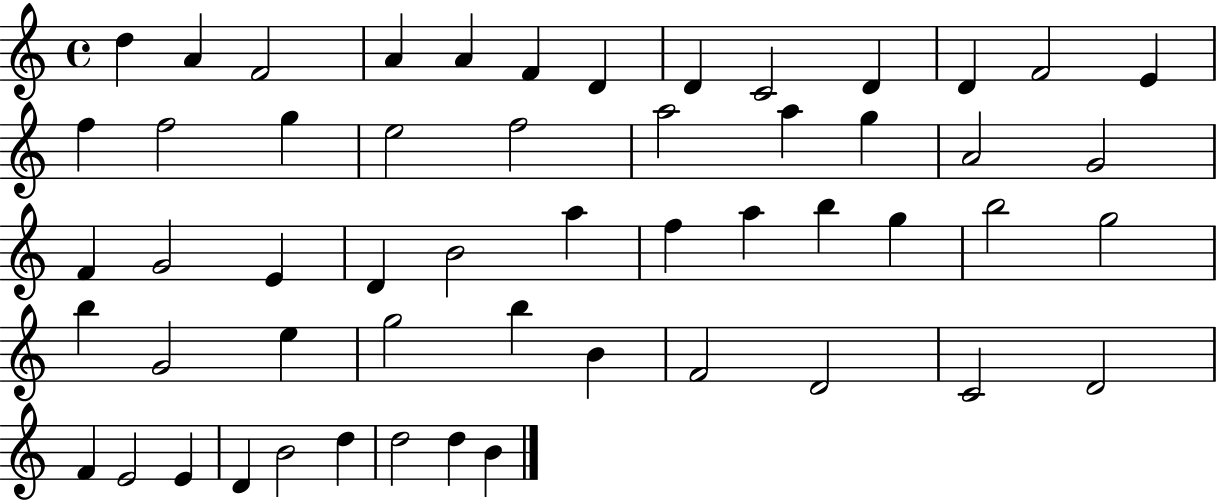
X:1
T:
M:C
L:1/8
K:C
d2 A2 F4 | A2 A2 F2 D2 | D2 C4 D2 | D2 F4 E2 |
f2 f4 g2 | e4 f4 | a4 a2 g2 | A4 G4 |
F2 G4 E2 | D2 B4 a2 | f2 a2 b2 g2 | b4 g4 |
b2 G4 e2 | g4 b2 B2 | F4 D4 | C4 D4 |
F2 E4 E2 | D2 B4 d2 | d4 d2 B2 |]